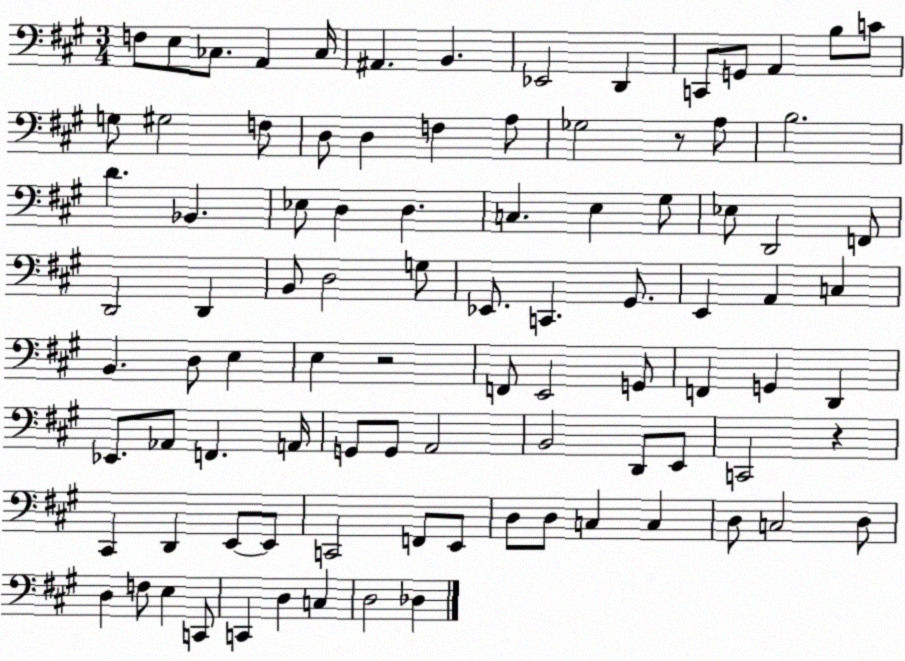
X:1
T:
M:3/4
L:1/8
K:A clef=bass
=F, E, _C,3/2 A,,2 _C,/2 | ^A,,3 B,,3 | _E,,4 D,,2 | =C,, =G,, A,,2 B, =C |
=G, ^G,4 =F, | D, D,2 =F,2 A, | _G,4 z A, | B,6 |
D3 _B,,3 | _E, D,2 D,3 | =C,3 E,2 G, | _E, D,,4 =F,, |
D,,4 D,,2 | B,, D,4 =G, | _E,,3/2 =C,,3 G,,3/2 | E,,2 A,,2 =C,2 |
B,,3 D, E,2 | E,2 z4 | =F,, E,,4 =G,, | =F,,2 =G,,2 D,,2 |
_E,,3/2 _A,, =F,,3 =A,,/2 | =G,, =G,, A,,4 | B,,4 D,, E,, | =C,,4 z2 |
C,,2 D,,2 E,,- E,, | =C,,4 =F,, E,, | D, D, =C,2 =C,2 | D, =C,4 D, |
D,2 =F, E,2 =C,, | =C,,2 D,2 =C,2 | D,4 _D,2 |]